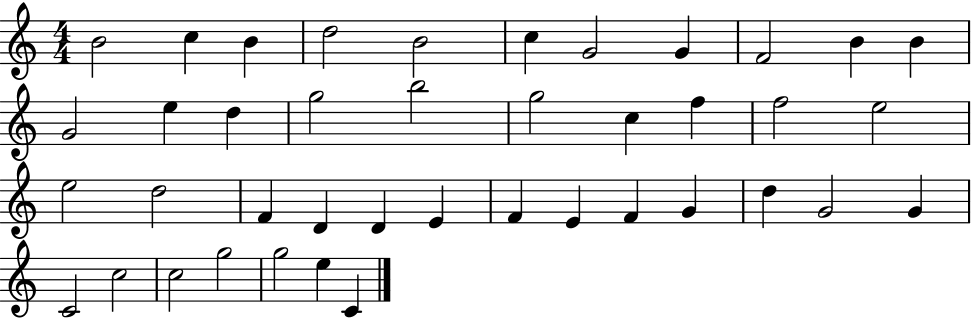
{
  \clef treble
  \numericTimeSignature
  \time 4/4
  \key c \major
  b'2 c''4 b'4 | d''2 b'2 | c''4 g'2 g'4 | f'2 b'4 b'4 | \break g'2 e''4 d''4 | g''2 b''2 | g''2 c''4 f''4 | f''2 e''2 | \break e''2 d''2 | f'4 d'4 d'4 e'4 | f'4 e'4 f'4 g'4 | d''4 g'2 g'4 | \break c'2 c''2 | c''2 g''2 | g''2 e''4 c'4 | \bar "|."
}